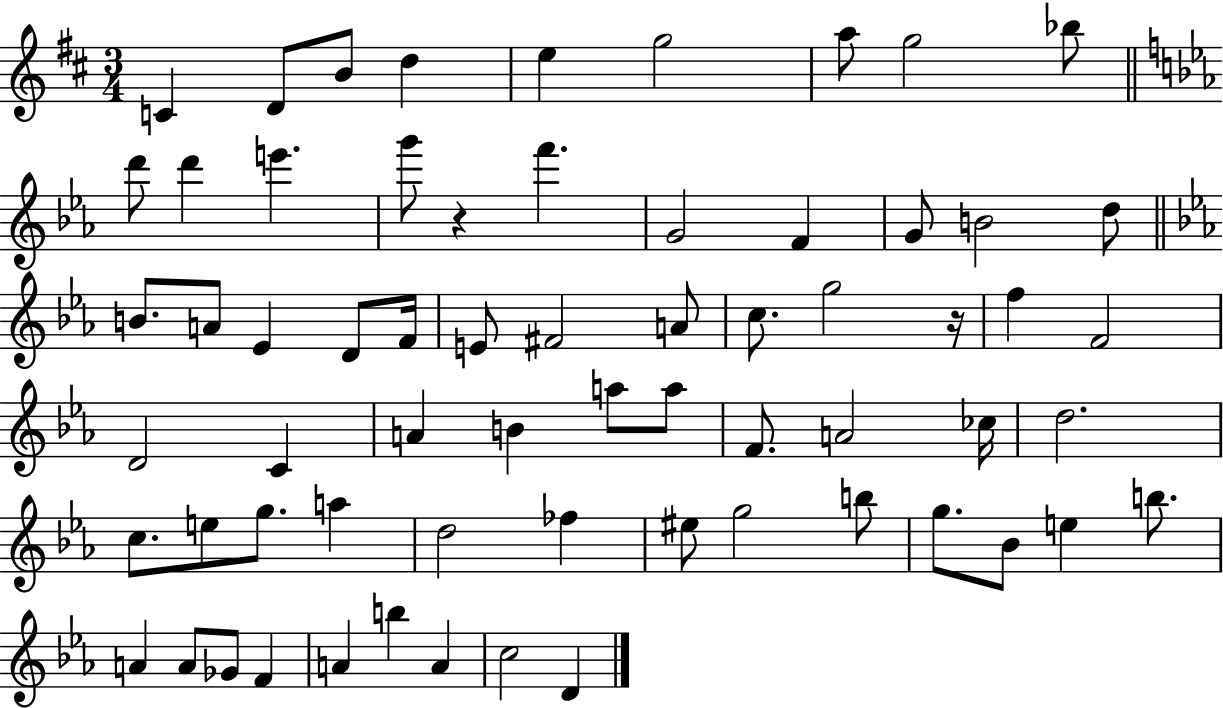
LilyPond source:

{
  \clef treble
  \numericTimeSignature
  \time 3/4
  \key d \major
  c'4 d'8 b'8 d''4 | e''4 g''2 | a''8 g''2 bes''8 | \bar "||" \break \key ees \major d'''8 d'''4 e'''4. | g'''8 r4 f'''4. | g'2 f'4 | g'8 b'2 d''8 | \break \bar "||" \break \key c \minor b'8. a'8 ees'4 d'8 f'16 | e'8 fis'2 a'8 | c''8. g''2 r16 | f''4 f'2 | \break d'2 c'4 | a'4 b'4 a''8 a''8 | f'8. a'2 ces''16 | d''2. | \break c''8. e''8 g''8. a''4 | d''2 fes''4 | eis''8 g''2 b''8 | g''8. bes'8 e''4 b''8. | \break a'4 a'8 ges'8 f'4 | a'4 b''4 a'4 | c''2 d'4 | \bar "|."
}